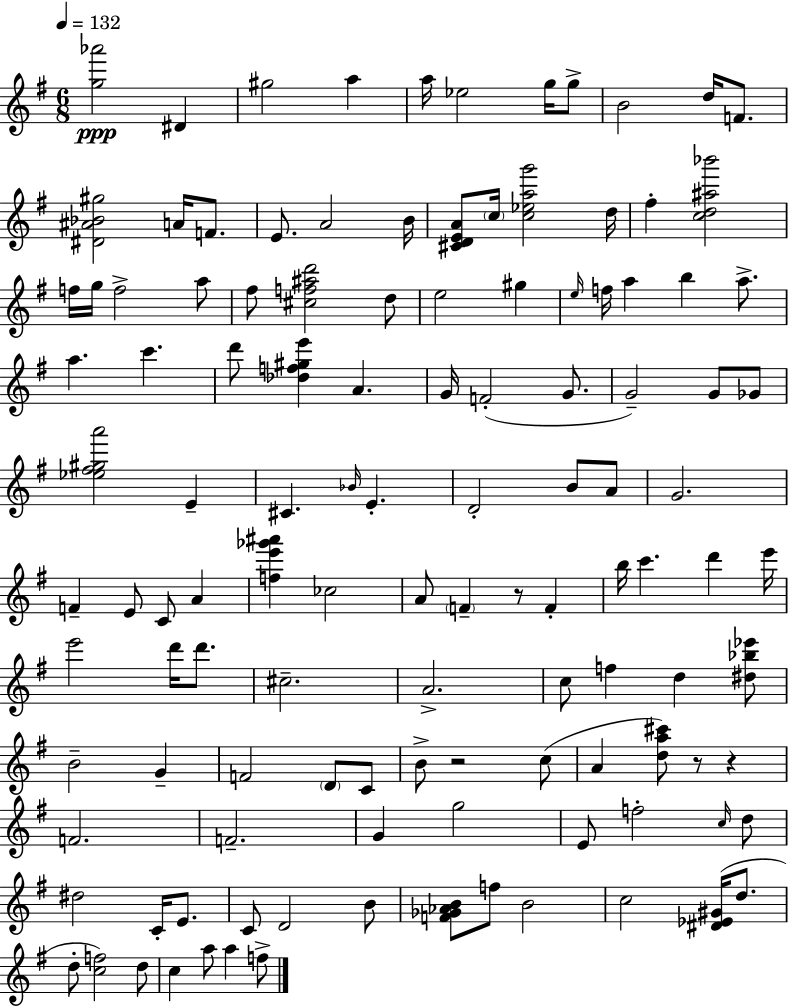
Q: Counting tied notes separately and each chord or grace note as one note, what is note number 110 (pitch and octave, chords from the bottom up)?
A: [C5,F5]